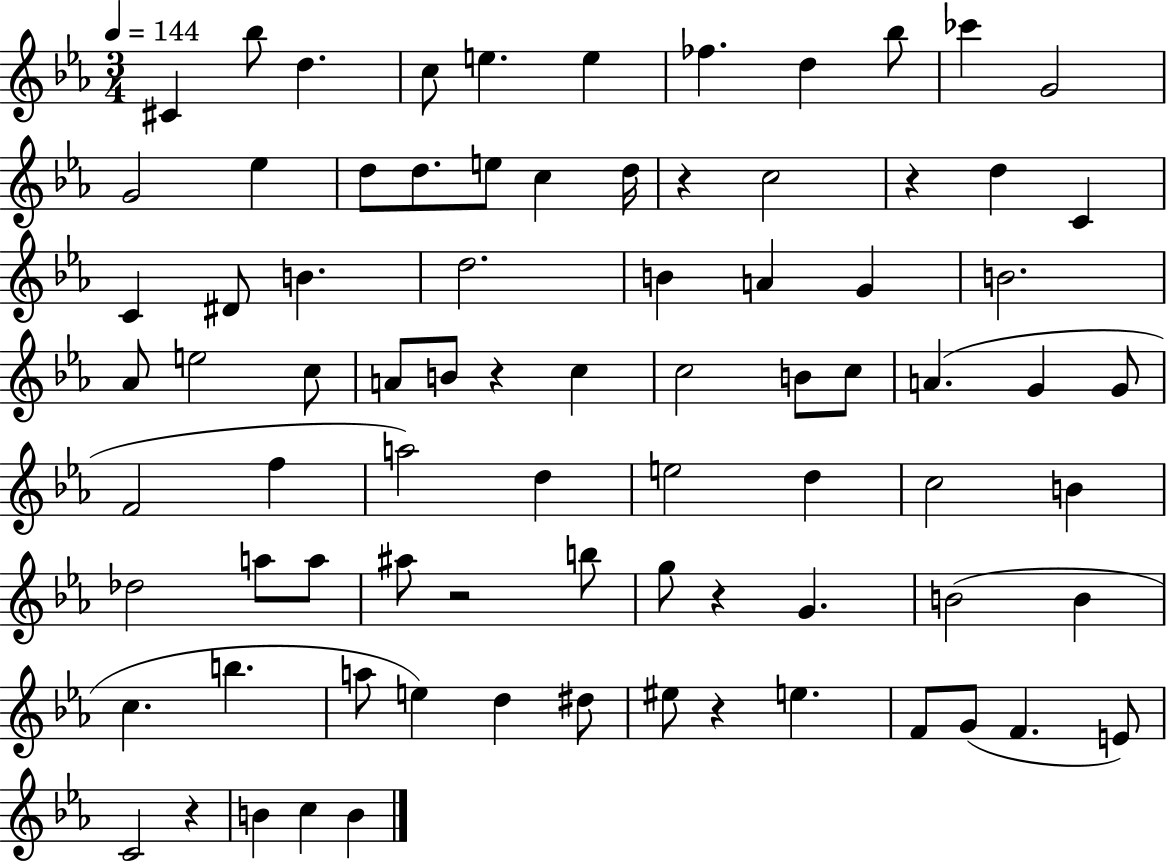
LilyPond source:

{
  \clef treble
  \numericTimeSignature
  \time 3/4
  \key ees \major
  \tempo 4 = 144
  cis'4 bes''8 d''4. | c''8 e''4. e''4 | fes''4. d''4 bes''8 | ces'''4 g'2 | \break g'2 ees''4 | d''8 d''8. e''8 c''4 d''16 | r4 c''2 | r4 d''4 c'4 | \break c'4 dis'8 b'4. | d''2. | b'4 a'4 g'4 | b'2. | \break aes'8 e''2 c''8 | a'8 b'8 r4 c''4 | c''2 b'8 c''8 | a'4.( g'4 g'8 | \break f'2 f''4 | a''2) d''4 | e''2 d''4 | c''2 b'4 | \break des''2 a''8 a''8 | ais''8 r2 b''8 | g''8 r4 g'4. | b'2( b'4 | \break c''4. b''4. | a''8 e''4) d''4 dis''8 | eis''8 r4 e''4. | f'8 g'8( f'4. e'8) | \break c'2 r4 | b'4 c''4 b'4 | \bar "|."
}